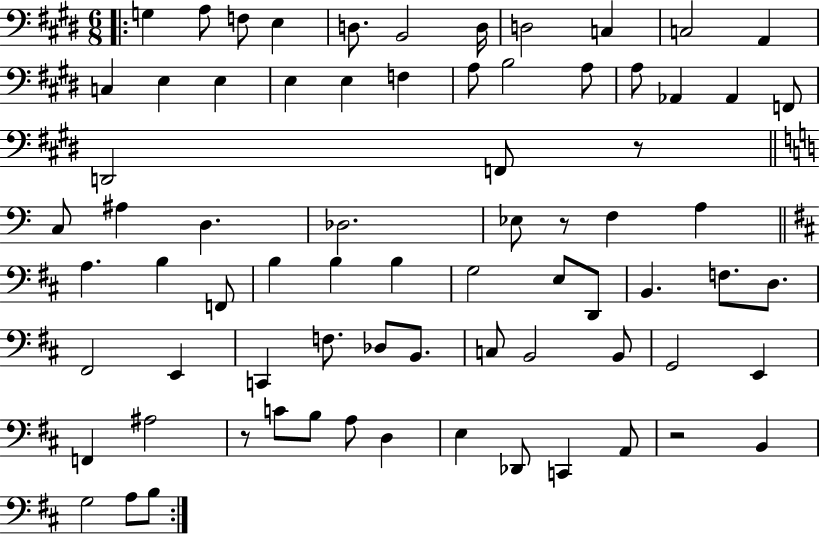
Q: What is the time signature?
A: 6/8